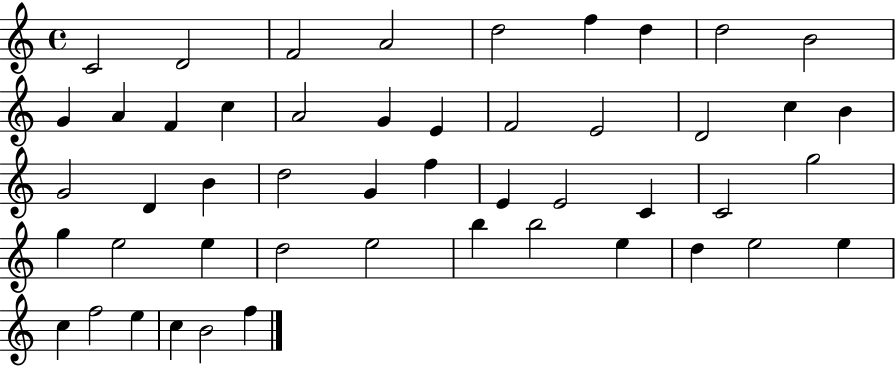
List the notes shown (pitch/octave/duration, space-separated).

C4/h D4/h F4/h A4/h D5/h F5/q D5/q D5/h B4/h G4/q A4/q F4/q C5/q A4/h G4/q E4/q F4/h E4/h D4/h C5/q B4/q G4/h D4/q B4/q D5/h G4/q F5/q E4/q E4/h C4/q C4/h G5/h G5/q E5/h E5/q D5/h E5/h B5/q B5/h E5/q D5/q E5/h E5/q C5/q F5/h E5/q C5/q B4/h F5/q